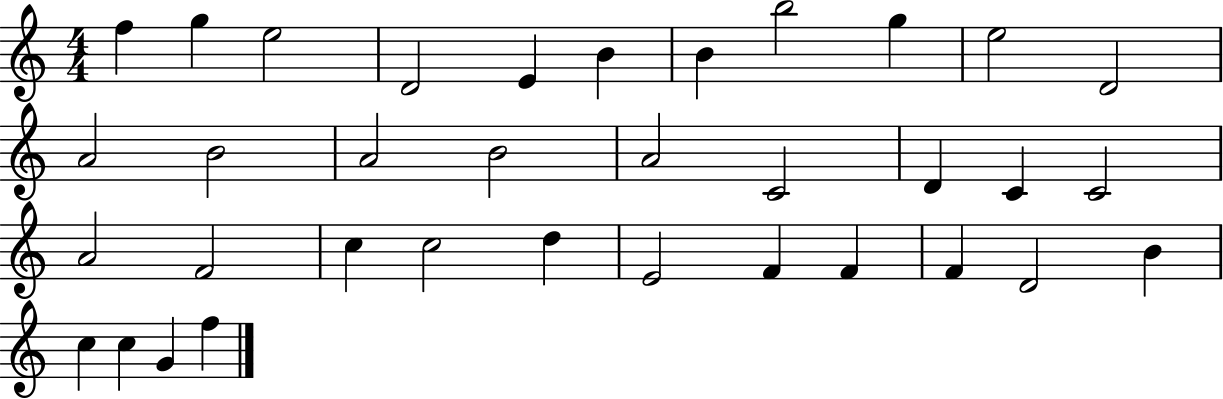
{
  \clef treble
  \numericTimeSignature
  \time 4/4
  \key c \major
  f''4 g''4 e''2 | d'2 e'4 b'4 | b'4 b''2 g''4 | e''2 d'2 | \break a'2 b'2 | a'2 b'2 | a'2 c'2 | d'4 c'4 c'2 | \break a'2 f'2 | c''4 c''2 d''4 | e'2 f'4 f'4 | f'4 d'2 b'4 | \break c''4 c''4 g'4 f''4 | \bar "|."
}